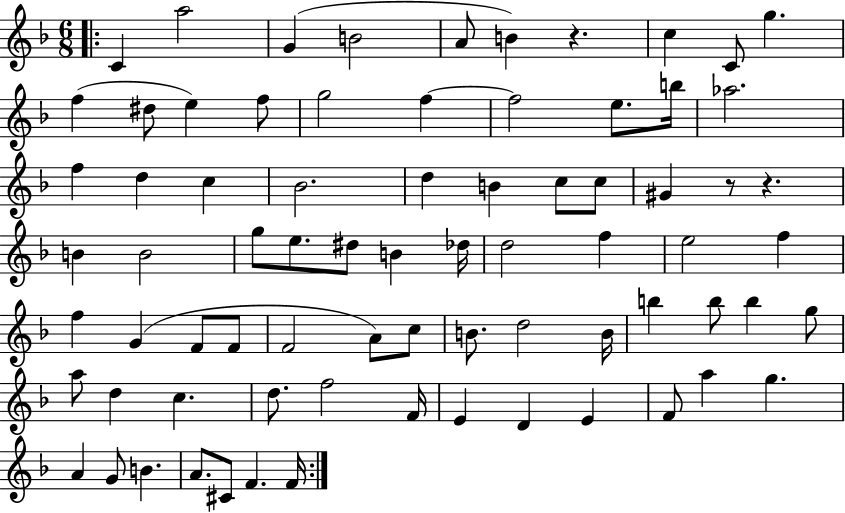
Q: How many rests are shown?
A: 3